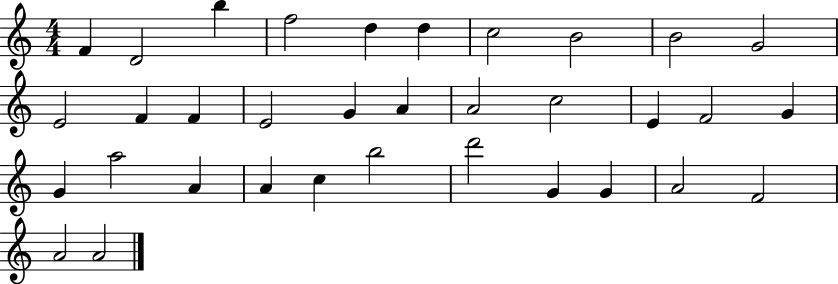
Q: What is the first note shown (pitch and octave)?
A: F4